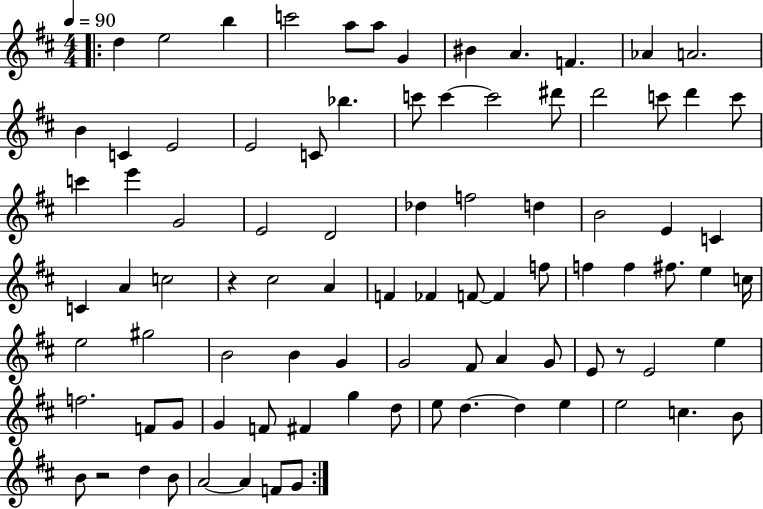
D5/q E5/h B5/q C6/h A5/e A5/e G4/q B#4/q A4/q. F4/q. Ab4/q A4/h. B4/q C4/q E4/h E4/h C4/e Bb5/q. C6/e C6/q C6/h D#6/e D6/h C6/e D6/q C6/e C6/q E6/q G4/h E4/h D4/h Db5/q F5/h D5/q B4/h E4/q C4/q C4/q A4/q C5/h R/q C#5/h A4/q F4/q Fb4/q F4/e F4/q F5/e F5/q F5/q F#5/e. E5/q C5/s E5/h G#5/h B4/h B4/q G4/q G4/h F#4/e A4/q G4/e E4/e R/e E4/h E5/q F5/h. F4/e G4/e G4/q F4/e F#4/q G5/q D5/e E5/e D5/q. D5/q E5/q E5/h C5/q. B4/e B4/e R/h D5/q B4/e A4/h A4/q F4/e G4/e